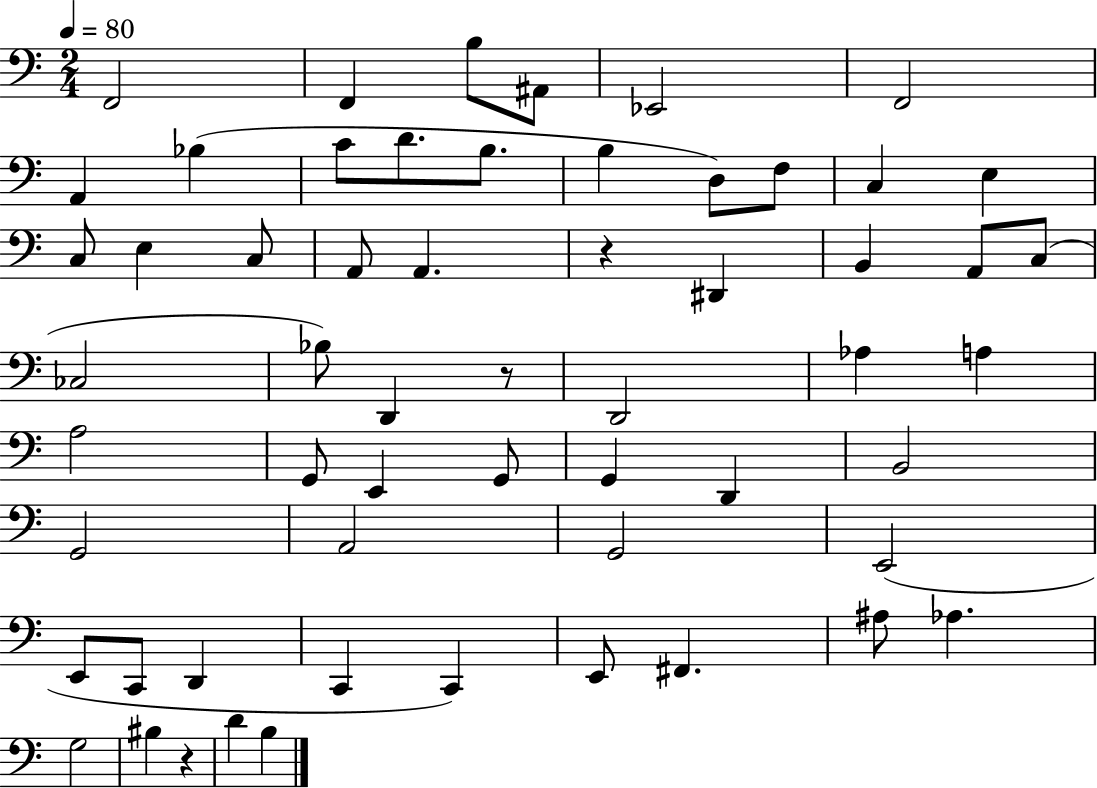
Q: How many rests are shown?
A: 3